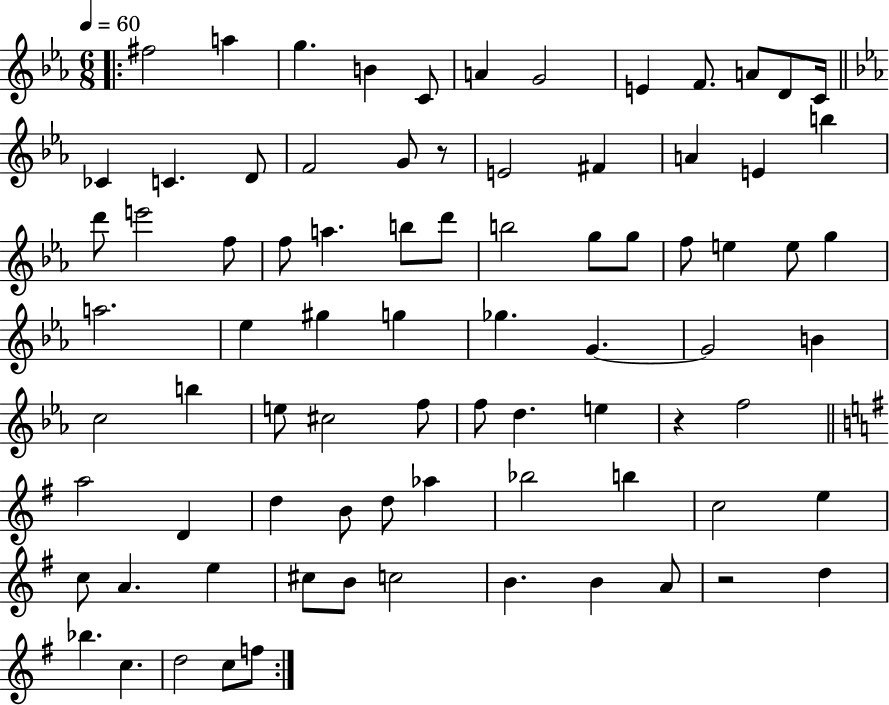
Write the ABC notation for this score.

X:1
T:
M:6/8
L:1/8
Q:1/4=60
K:Eb
|: ^f4 =a2 | g3 =B2 C | =A2 G4 | =E2 F3/2 =A D C/2 ||
K:Cm
_C2 =C3 D | F4 G z | =E4 ^F2 | =A2 =E2 =b2 |
d' =e'4 f | f =a3 =b d' | =b4 g g | f =e2 =e g2 |
=a6 | e2 ^g2 =g2 | _g3 =G3- | G4 =B2 |
c4 =b2 | =e ^c4 f | f d3 =e2 | z2 f4 ||
K:Em
a4 D2 | d2 B d _a2 | _b4 =b2 | c4 e2 |
c A3 e2 | ^c B =c4 | B3 B2 A | z4 d2 |
_b3 c3 | d4 c =f :|